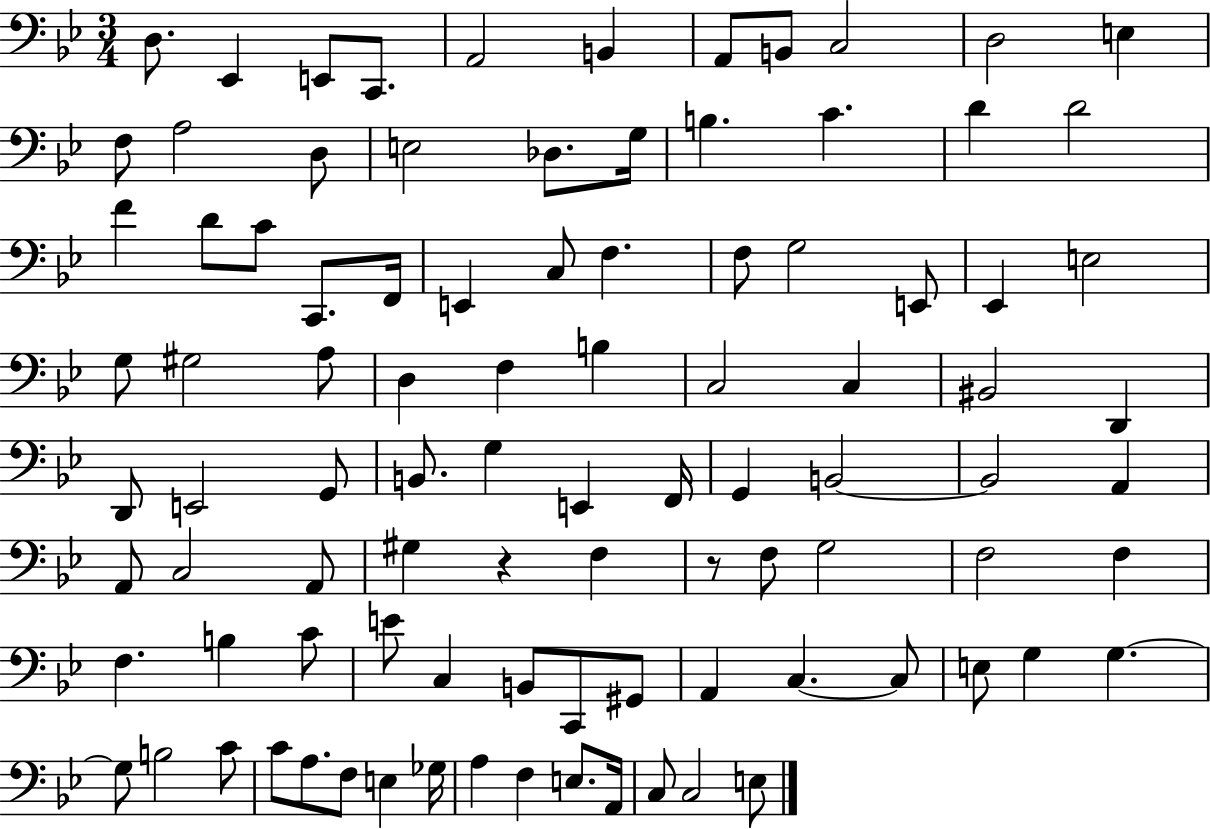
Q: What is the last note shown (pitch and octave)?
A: E3